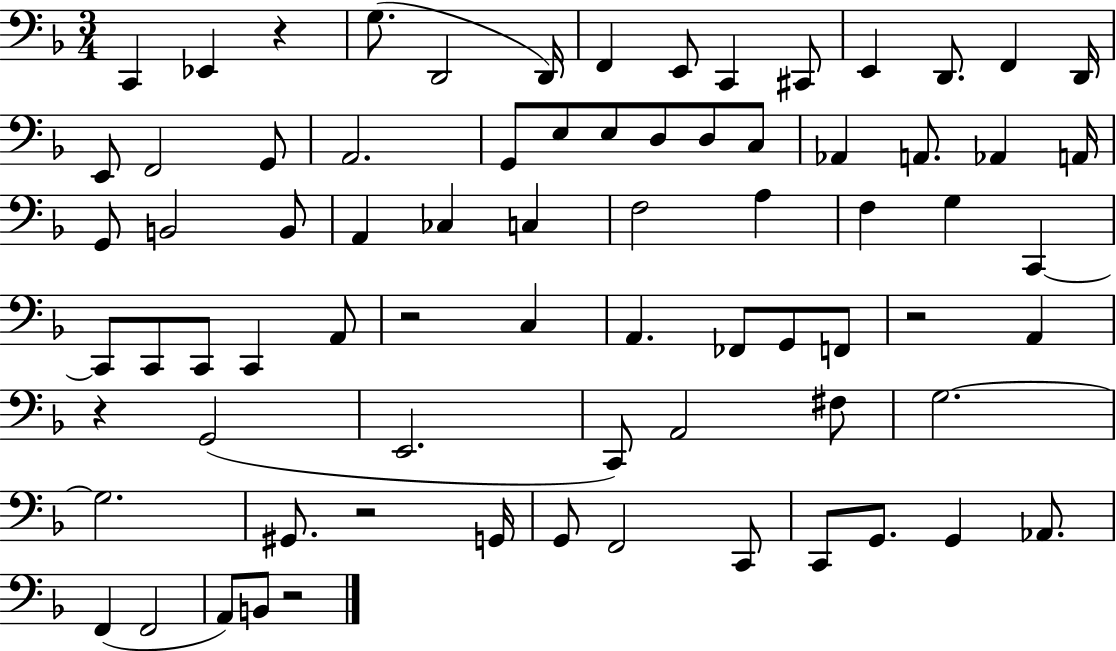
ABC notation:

X:1
T:
M:3/4
L:1/8
K:F clef=bass
C,,2 _E,,2 z2 | (G,3/2 D,,4 D,,/2) | F,,2 E,, C,,2 ^C,, | E,,2 D,,3/2 F,,2 D,,/2 |
E,, F,,4 G,, | A,,6 | G,, E, E, D, D, C, | _A,,2 =A,,3/2 _A,,2 =A,,/2 |
G,, =B,,4 =B,, | A,,2 _C,2 =C,2 | F,4 A,2 | F,2 G,2 C,,2- |
C,, C,, C,, C,,2 A,, | z4 C,2 | A,,3 _F,, G,, =F,, | z4 A,,2 |
z2 (G,,4 | E,,6 | C,,) A,,4 ^F, | G,6- |
G,6 | ^G,,3/2 z4 =G,,/2 | G,, F,,4 C,, | C,, G,,3/2 G,,2 _A,,3/2 |
(F,,2 F,,4 | A,,) =B,, z4 |]